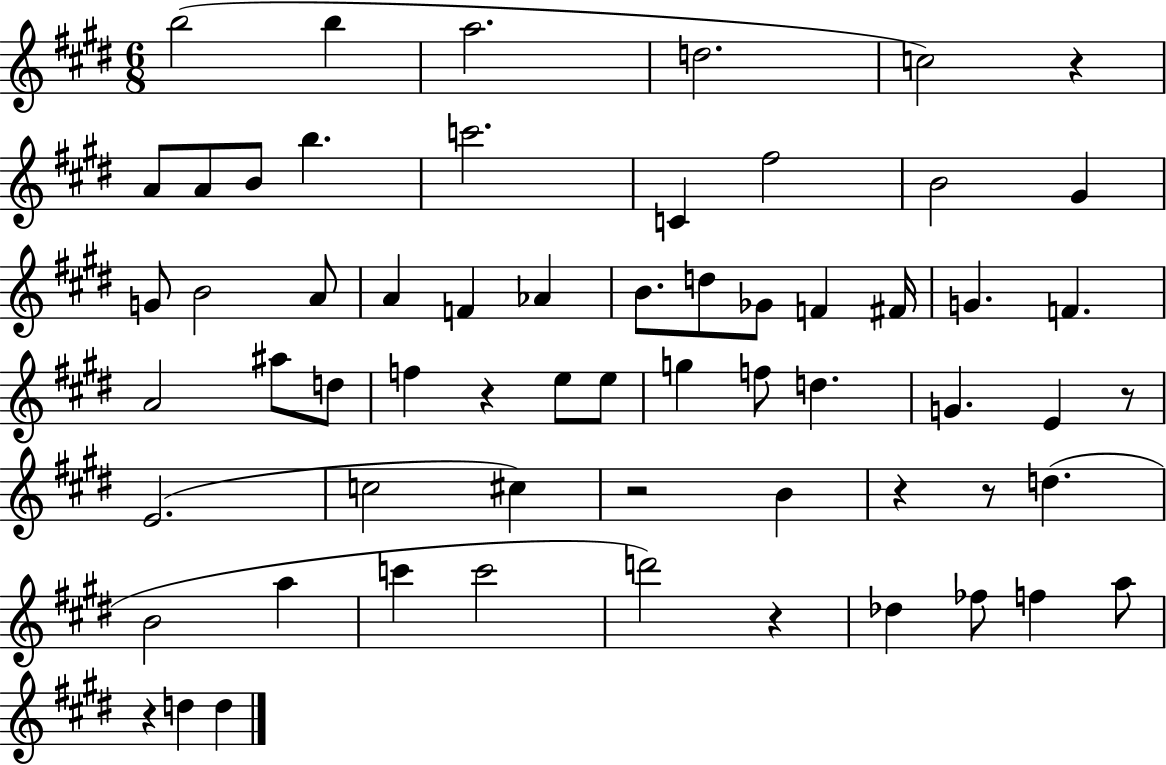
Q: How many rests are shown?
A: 8